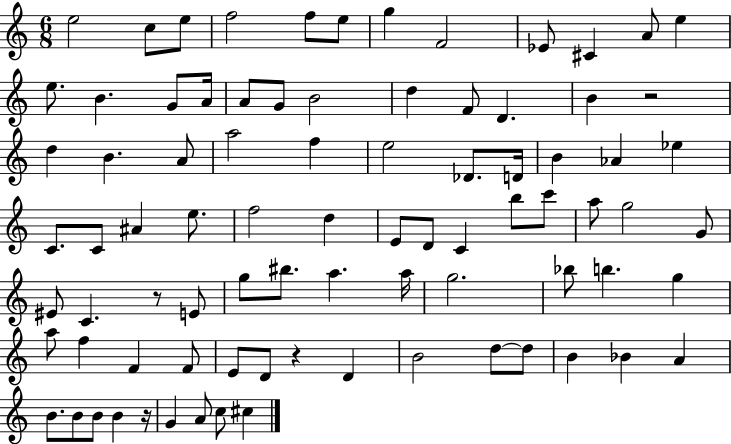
{
  \clef treble
  \numericTimeSignature
  \time 6/8
  \key c \major
  e''2 c''8 e''8 | f''2 f''8 e''8 | g''4 f'2 | ees'8 cis'4 a'8 e''4 | \break e''8. b'4. g'8 a'16 | a'8 g'8 b'2 | d''4 f'8 d'4. | b'4 r2 | \break d''4 b'4. a'8 | a''2 f''4 | e''2 des'8. d'16 | b'4 aes'4 ees''4 | \break c'8. c'8 ais'4 e''8. | f''2 d''4 | e'8 d'8 c'4 b''8 c'''8 | a''8 g''2 g'8 | \break eis'8 c'4. r8 e'8 | g''8 bis''8. a''4. a''16 | g''2. | bes''8 b''4. g''4 | \break a''8 f''4 f'4 f'8 | e'8 d'8 r4 d'4 | b'2 d''8~ d''8 | b'4 bes'4 a'4 | \break b'8. b'8 b'8 b'4 r16 | g'4 a'8 c''8 cis''4 | \bar "|."
}